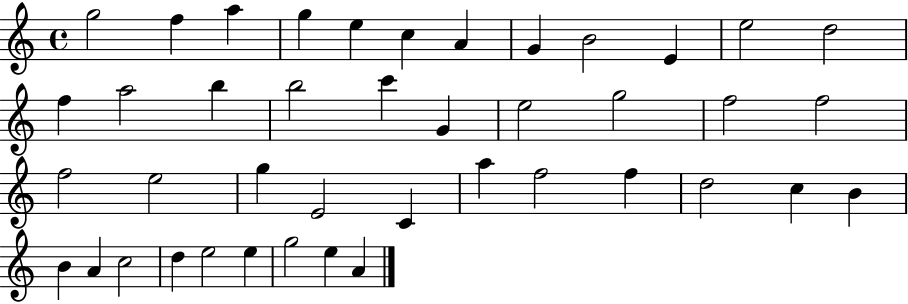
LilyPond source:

{
  \clef treble
  \time 4/4
  \defaultTimeSignature
  \key c \major
  g''2 f''4 a''4 | g''4 e''4 c''4 a'4 | g'4 b'2 e'4 | e''2 d''2 | \break f''4 a''2 b''4 | b''2 c'''4 g'4 | e''2 g''2 | f''2 f''2 | \break f''2 e''2 | g''4 e'2 c'4 | a''4 f''2 f''4 | d''2 c''4 b'4 | \break b'4 a'4 c''2 | d''4 e''2 e''4 | g''2 e''4 a'4 | \bar "|."
}